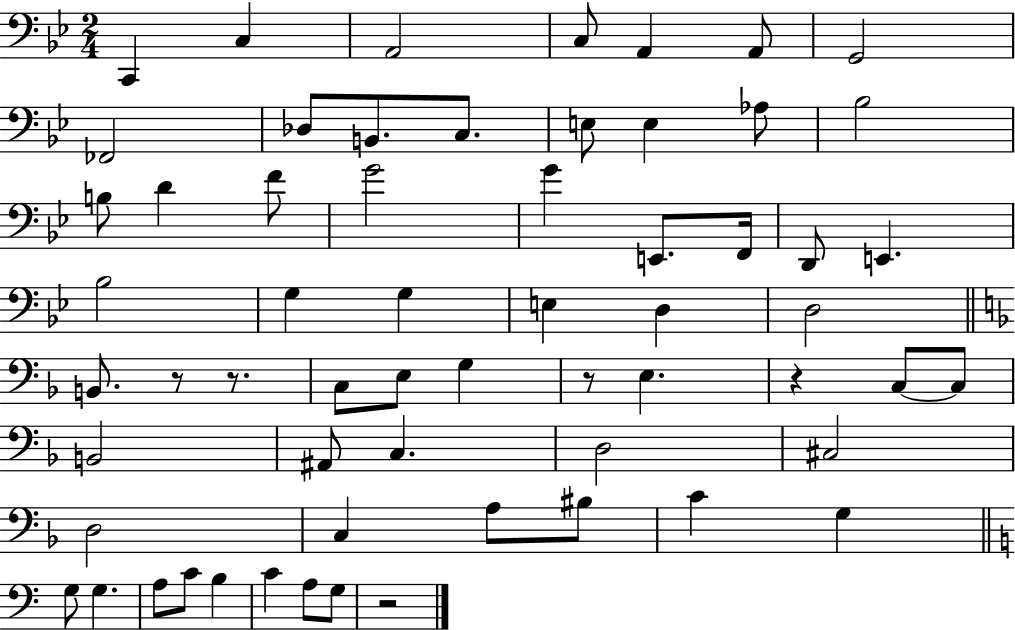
{
  \clef bass
  \numericTimeSignature
  \time 2/4
  \key bes \major
  c,4 c4 | a,2 | c8 a,4 a,8 | g,2 | \break fes,2 | des8 b,8. c8. | e8 e4 aes8 | bes2 | \break b8 d'4 f'8 | g'2 | g'4 e,8. f,16 | d,8 e,4. | \break bes2 | g4 g4 | e4 d4 | d2 | \break \bar "||" \break \key f \major b,8. r8 r8. | c8 e8 g4 | r8 e4. | r4 c8~ c8 | \break b,2 | ais,8 c4. | d2 | cis2 | \break d2 | c4 a8 bis8 | c'4 g4 | \bar "||" \break \key c \major g8 g4. | a8 c'8 b4 | c'4 a8 g8 | r2 | \break \bar "|."
}